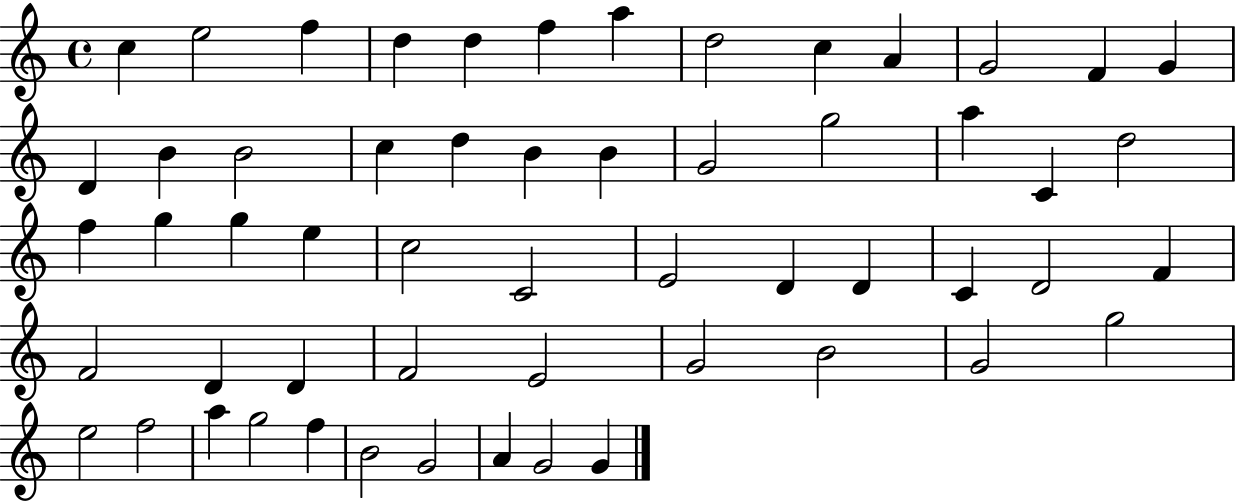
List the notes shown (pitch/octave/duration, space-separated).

C5/q E5/h F5/q D5/q D5/q F5/q A5/q D5/h C5/q A4/q G4/h F4/q G4/q D4/q B4/q B4/h C5/q D5/q B4/q B4/q G4/h G5/h A5/q C4/q D5/h F5/q G5/q G5/q E5/q C5/h C4/h E4/h D4/q D4/q C4/q D4/h F4/q F4/h D4/q D4/q F4/h E4/h G4/h B4/h G4/h G5/h E5/h F5/h A5/q G5/h F5/q B4/h G4/h A4/q G4/h G4/q